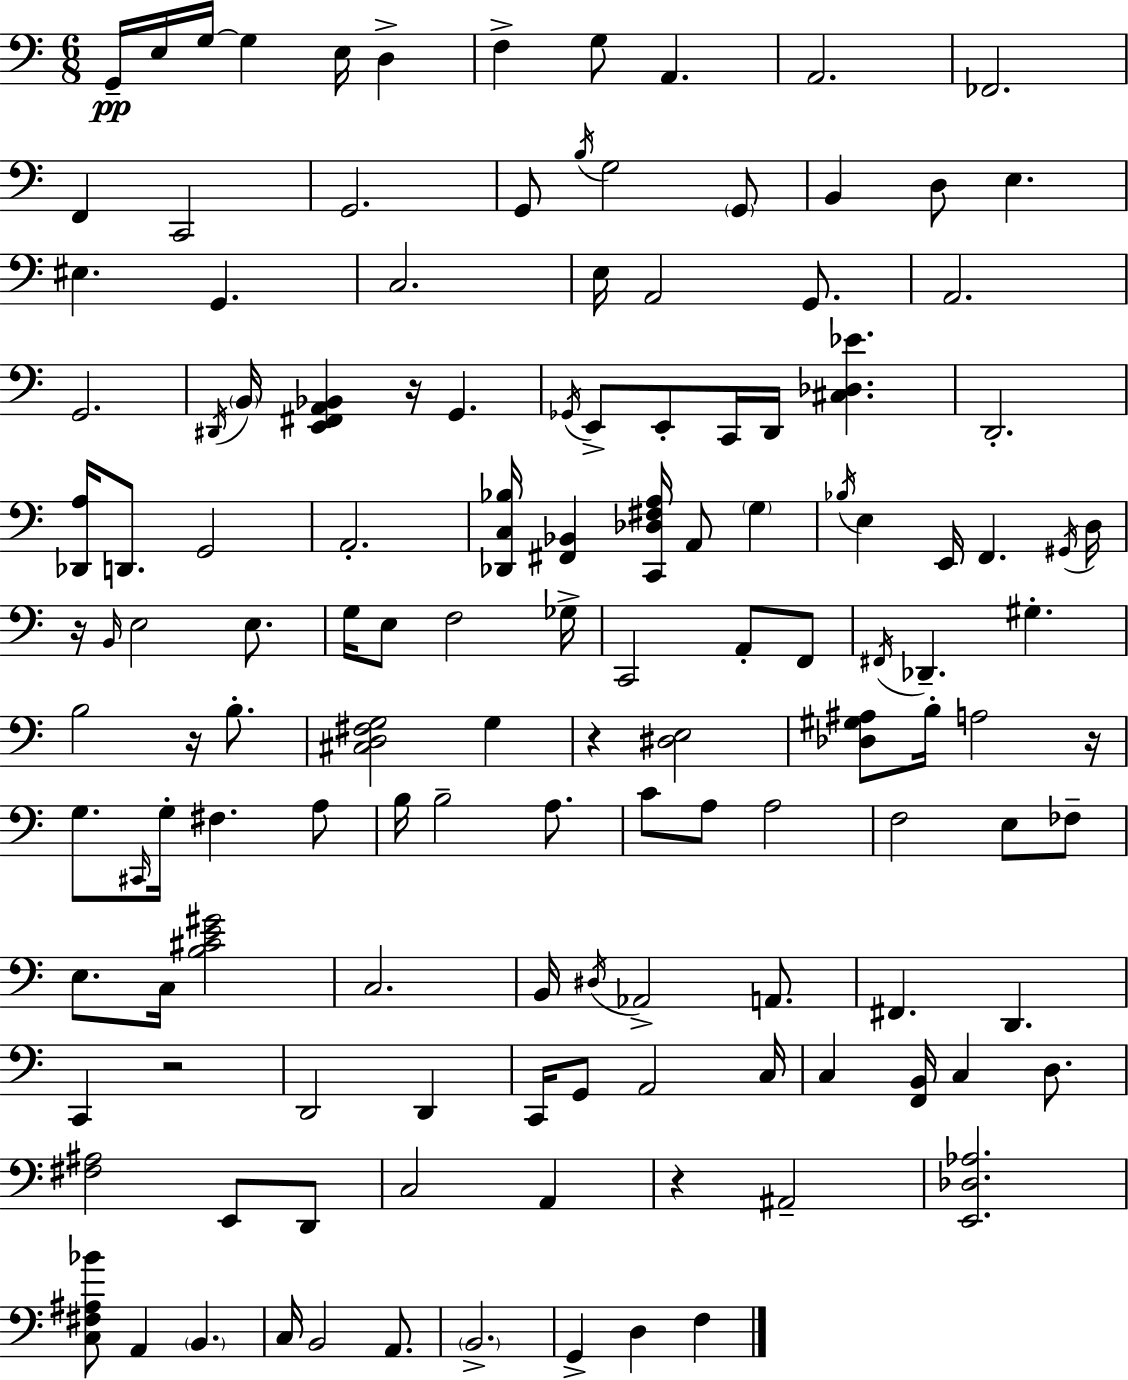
G2/s E3/s G3/s G3/q E3/s D3/q F3/q G3/e A2/q. A2/h. Fb2/h. F2/q C2/h G2/h. G2/e {B3/s} G3/h G2/e B2/q D3/e E3/q. E#3/q. G2/q. C3/h. E3/s A2/h G2/e. A2/h. G2/h. {D#2/s} B2/s [E2,F#2,A2,Bb2]/q R/s G2/q. {Gb2/s} E2/e E2/e C2/s D2/s [C#3,Db3,Eb4]/q. D2/h. [Db2,A3]/s D2/e. G2/h A2/h. [Db2,C3,Bb3]/s [F#2,Bb2]/q [C2,Db3,F#3,A3]/s A2/e G3/q {Bb3/s} E3/q E2/s F2/q. {G#2/s} D3/s R/s {B2/s} E3/h E3/e. G3/s E3/e F3/h Gb3/s C2/h A2/e F2/e {F#2/s} Db2/q. G#3/q. B3/h R/s B3/e. [C#3,D3,F#3,G3]/h G3/q R/q [D#3,E3]/h [Db3,G#3,A#3]/e B3/s A3/h R/s G3/e. {C#2/s} G3/s F#3/q. A3/e B3/s B3/h A3/e. C4/e A3/e A3/h F3/h E3/e Fb3/e E3/e. C3/s [B3,C#4,E4,G#4]/h C3/h. B2/s {D#3/s} Ab2/h A2/e. F#2/q. D2/q. C2/q R/h D2/h D2/q C2/s G2/e A2/h C3/s C3/q [F2,B2]/s C3/q D3/e. [F#3,A#3]/h E2/e D2/e C3/h A2/q R/q A#2/h [E2,Db3,Ab3]/h. [C3,F#3,A#3,Bb4]/e A2/q B2/q. C3/s B2/h A2/e. B2/h. G2/q D3/q F3/q